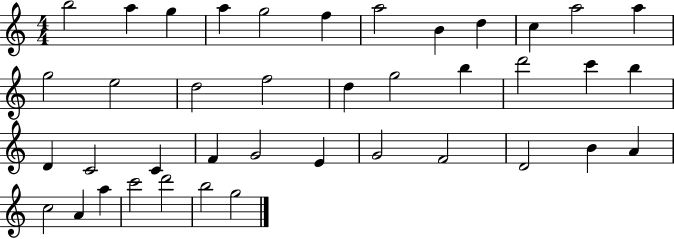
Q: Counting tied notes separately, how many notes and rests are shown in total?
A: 40